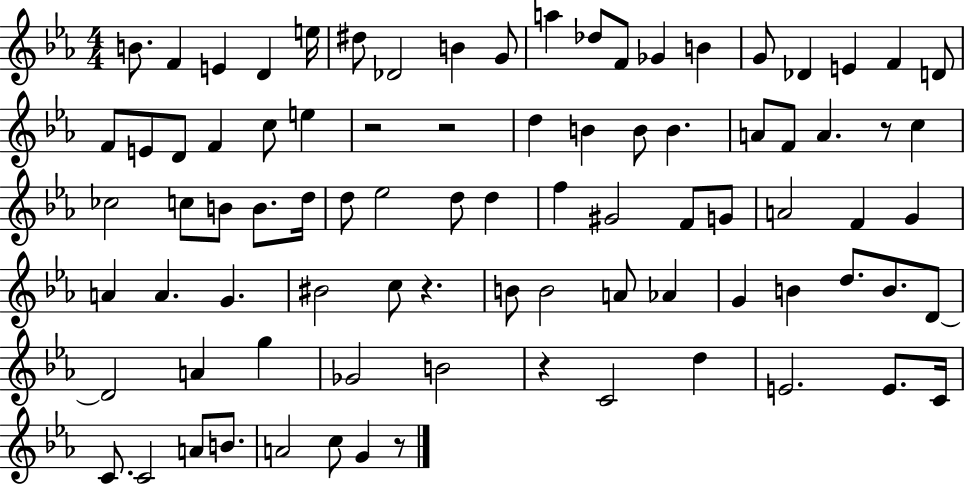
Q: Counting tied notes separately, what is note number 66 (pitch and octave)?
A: G5